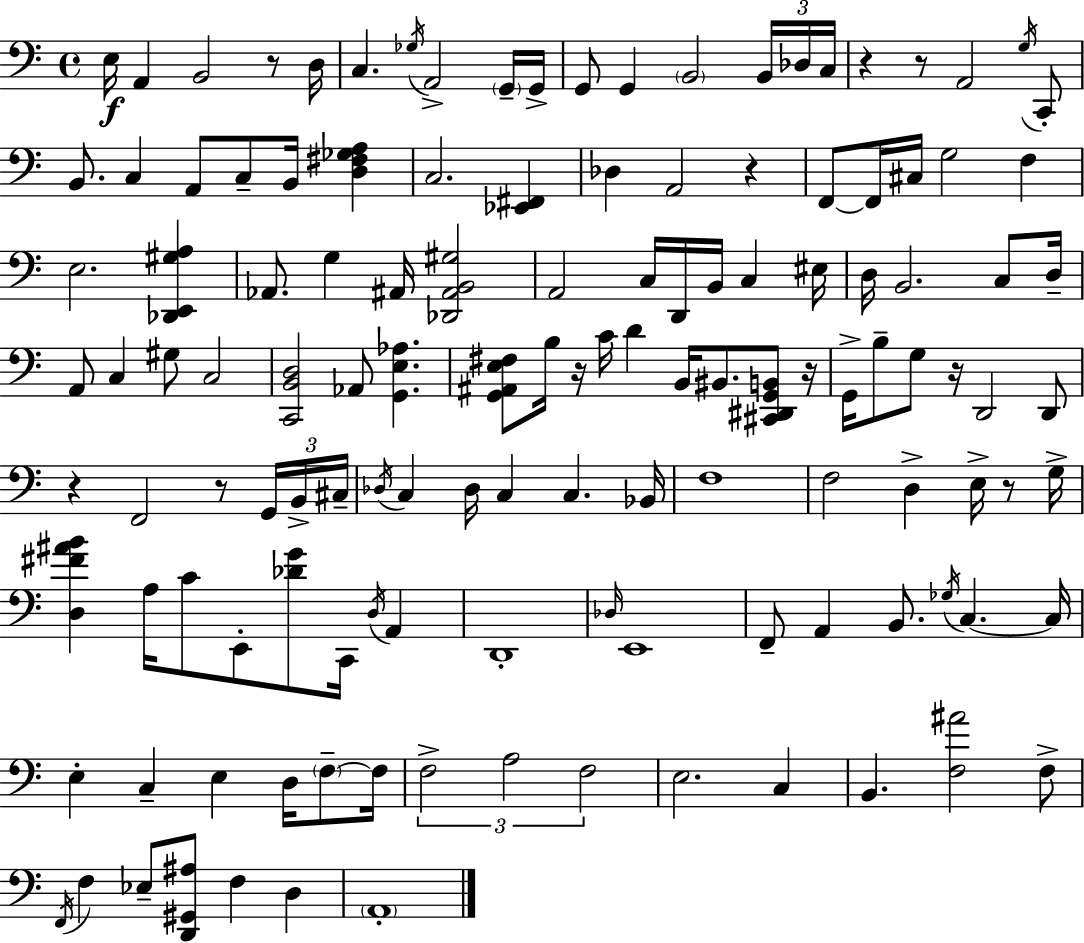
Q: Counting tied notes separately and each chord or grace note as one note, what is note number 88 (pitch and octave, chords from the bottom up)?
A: [Db4,G4]